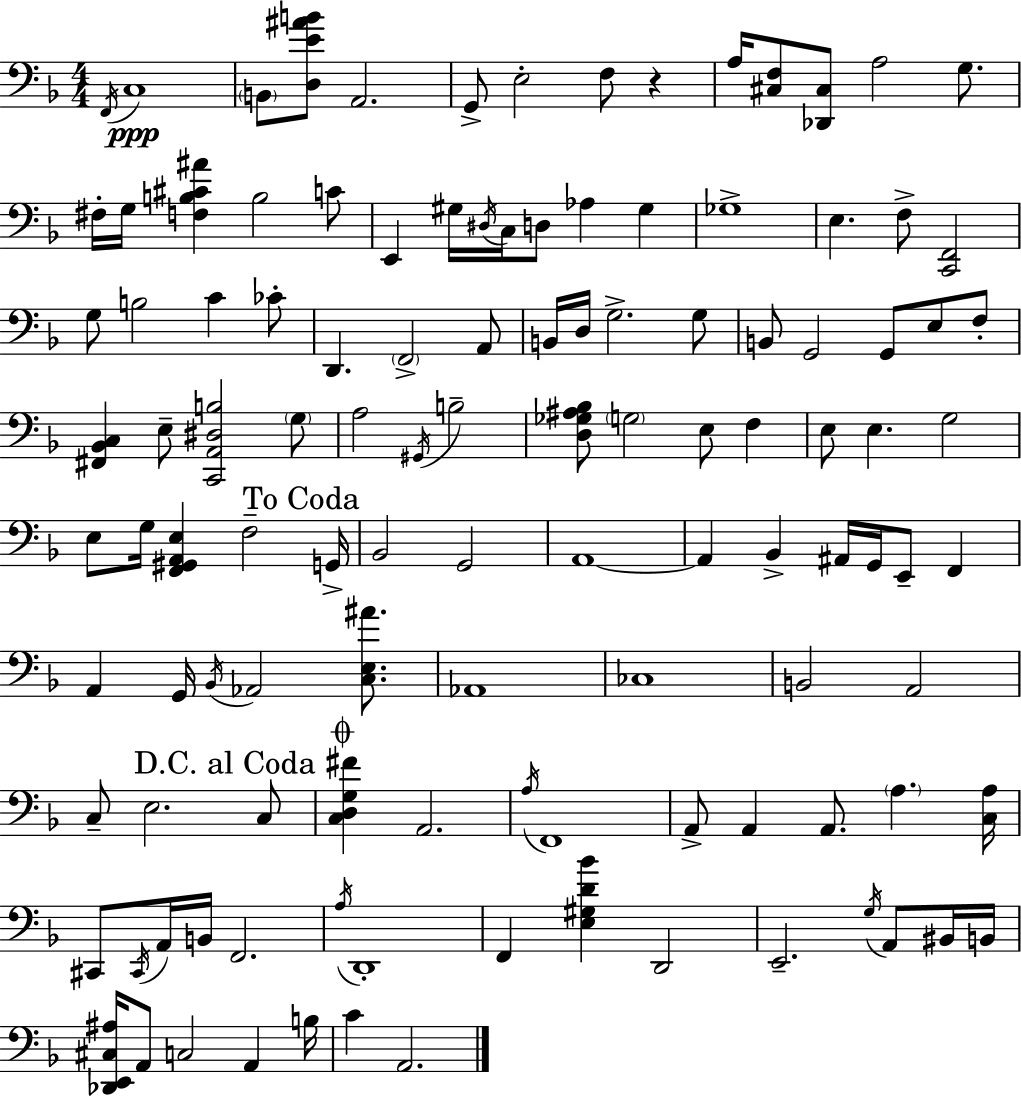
X:1
T:
M:4/4
L:1/8
K:F clef=bass
{/F,,/2} !ppp!C,8 | =B,, [D,E^A=B] =A,,6 | !accent!G,, .E,4 F, z2 | A,/2 [^C,F,] [_D,,^C,] A,4 G,3/2 |
.^F,/2 G,/2 [=F,=B,^C^A]2 =B,4 =C | E,,2 ^G,/2 {/^D,/2} C,/2 =D, _A,2 ^G,2 | !accent!_G,8 | E,3 !accent!F, [C,,F,,]4 |
G, =B,4 C2 ._C | D,,3 !accent!F,,4 A,, | =B,,/2 D,/2 !accent!G,6 G, | =B,, G,,4 G,, E, .F, |
[^F,,B,,C,]2 !tenuto!E, [C,,A,,^D,=B,]4 G, | A,4 {/^G,,/2} !tenuto!=B,4 | [D,_G,^A,B,] =G,4 E, F,2 | E, E,3 G,4 |
E, G,/2 [F,,^G,,A,,E,]2 !tenuto!F,4 !accent!=G,,/2 "^To Coda"| B,,4 G,,4 | A,,8- | A,,2 !accent!B,,2 ^A,,/2 G,,/2 !tenuto!E,, F,,2 |
A,,2 G,,/2 {/B,,/2} _A,,4 [C,E,^A]3/2 | _A,,8 | _C,8 | =B,,4 A,,4 |
!tenuto!C, E,6 C, "^D.C. al Coda"| !coda![C,D,G,^F]2 A,,6 | {/A,/2} F,,8 | !accent!A,, A,,2 A,,3/2 A,3 [C,A,]/2 |
^C,, {/^C,,/2} A,,/2 =B,,/2 F,,6 | {/A,/2} .D,,8 | F,,2 [E,^G,DB]2 D,,4 | !tenuto!E,,6 {/G,/2} A,, ^B,,/2 =B,,/2 |
[_D,,E,,^C,^A,]/2 =A,, =C,4 =A,,2 =B,/2 | C2 A,,6 |]